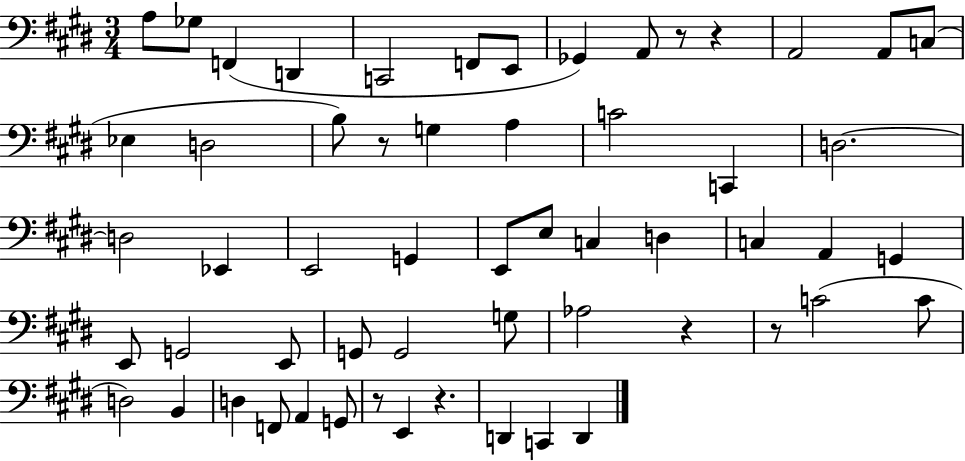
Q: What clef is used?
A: bass